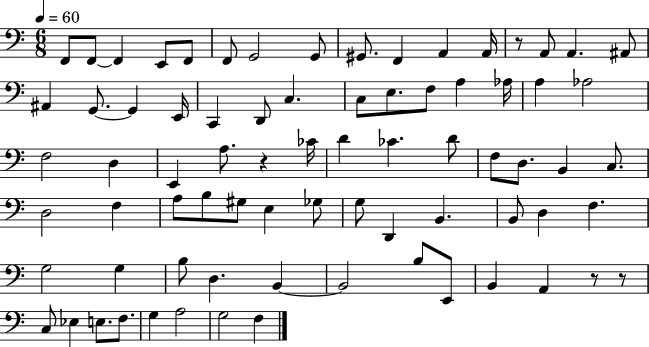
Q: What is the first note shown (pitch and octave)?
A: F2